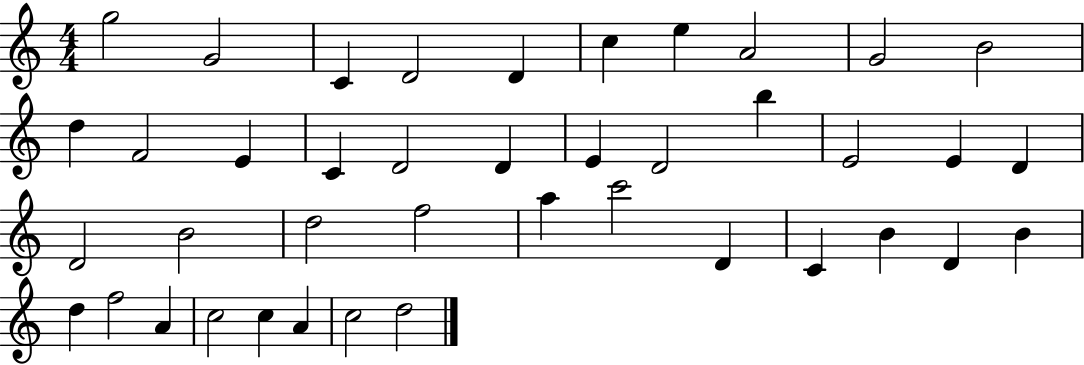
G5/h G4/h C4/q D4/h D4/q C5/q E5/q A4/h G4/h B4/h D5/q F4/h E4/q C4/q D4/h D4/q E4/q D4/h B5/q E4/h E4/q D4/q D4/h B4/h D5/h F5/h A5/q C6/h D4/q C4/q B4/q D4/q B4/q D5/q F5/h A4/q C5/h C5/q A4/q C5/h D5/h